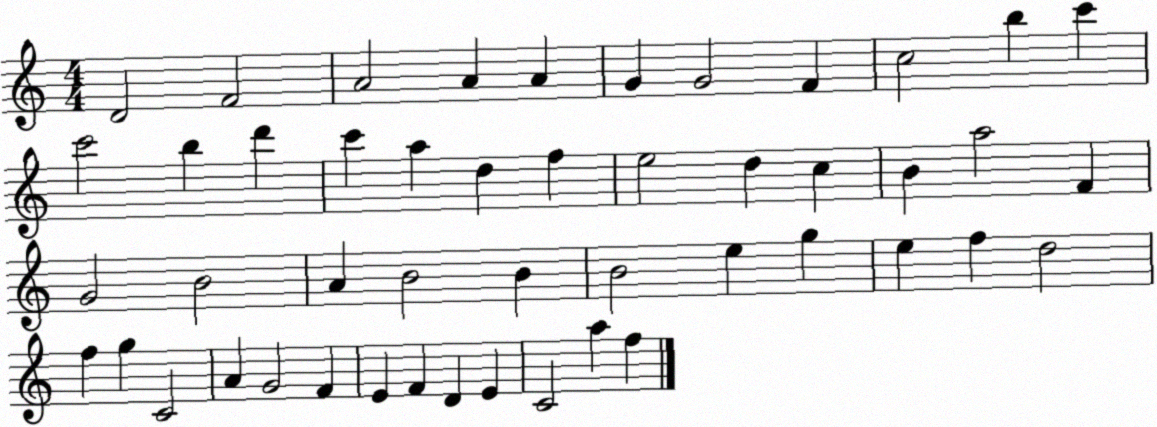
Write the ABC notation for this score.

X:1
T:
M:4/4
L:1/8
K:C
D4 F4 | A4 A2 A2 | G2 G4 F2 | c4 b2 c'2 |
c'4 b2 d'2 | c'2 a2 d2 f2 | e4 d2 c2 | B2 a4 F2 |
G4 B4 | A2 B4 B2 | B4 e2 g2 | e2 f2 d4 |
f2 g2 C4 | A2 G4 F2 | E2 F2 D2 E2 | C4 a2 f2 |]